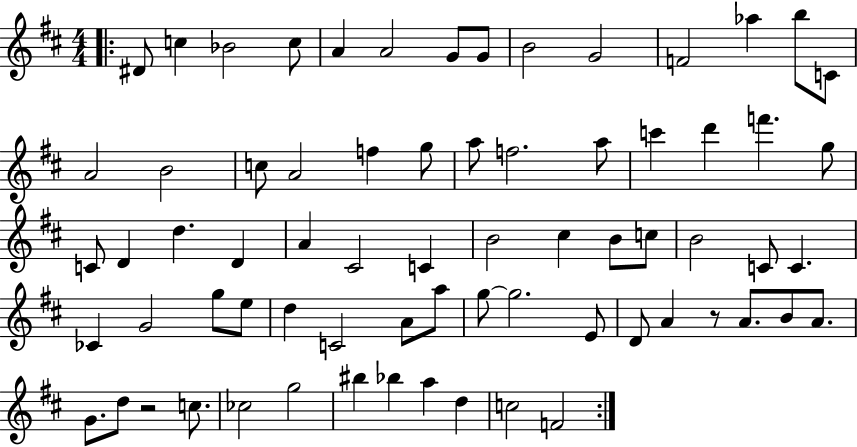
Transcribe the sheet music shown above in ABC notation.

X:1
T:
M:4/4
L:1/8
K:D
|: ^D =c2 _B4 =c | A2 A4 G G | B4 G4 | =F4 _a2 b =C |
A4 B4 | =c A4 =f2 g | a =f6 a | =c'2 d'2 =f'3 g |
=C D2 d3 D2 | A2 C4 =C2 | B4 c2 B =c | B4 =C =C3 |
_C2 G4 g e | d2 =C4 A a | g- g6 E | D A2 z A3/2 B A3/2 |
G3/2 d z4 =c3/2 | _c4 g4 | ^b2 _b2 a2 d2 | =c4 =F4 :|